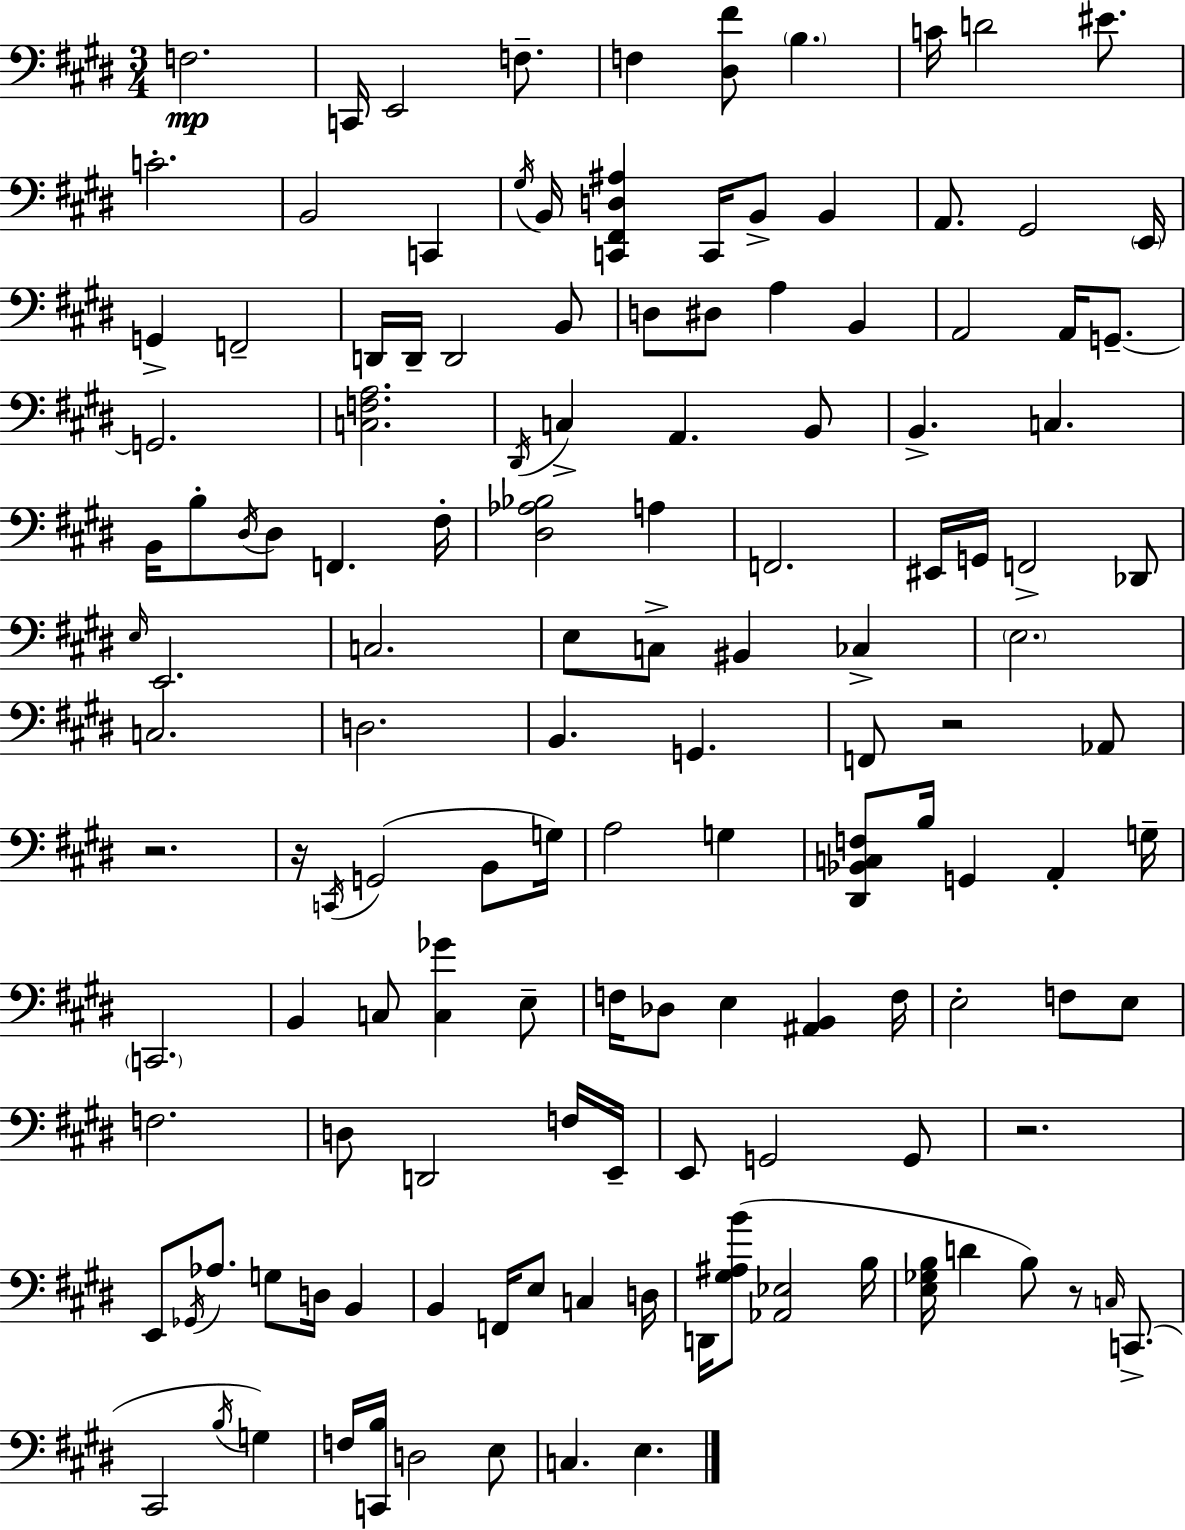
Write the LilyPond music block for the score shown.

{
  \clef bass
  \numericTimeSignature
  \time 3/4
  \key e \major
  f2.\mp | c,16 e,2 f8.-- | f4 <dis fis'>8 \parenthesize b4. | c'16 d'2 eis'8. | \break c'2.-. | b,2 c,4 | \acciaccatura { gis16 } b,16 <c, fis, d ais>4 c,16 b,8-> b,4 | a,8. gis,2 \parenthesize e,16 | \break g,4-> f,2-- | d,16 d,16-- d,2 b,8 | d8 dis8 a4 b,4 | a,2 a,16 g,8.--~ | \break g,2. | <c f a>2. | \acciaccatura { dis,16 } c4-> a,4. b,8 | b,4.-> c4. | \break b,16 b8-. \acciaccatura { dis16 } dis8 f,4. fis16-. | <dis aes bes>2 a4 | f,2. | eis,16 g,16 f,2-> des,8 | \break \grace { e16 } e,2. | c2. | e8 c8-> bis,4 ces4-> | \parenthesize e2. | \break c2. | d2. | b,4. g,4. | f,8 r2 aes,8 | \break r2. | r16 \acciaccatura { c,16 } g,2( b,8 g16) | a2 g4 | <dis, bes, c f>8 b16 g,4 a,4-. g16-- | \break \parenthesize c,2. | b,4 c8 <c ges'>4 e8-- | f16 des8 e4 <ais, b,>4 f16 | e2-. f8 e8 | \break f2. | d8 d,2 f16 e,16-- | e,8 g,2 g,8 | r2. | \break e,8 \acciaccatura { ges,16 } aes8. g8 d16 b,4 | b,4 f,16 e8 c4 d16 | d,16 <gis ais b'>8( <aes, ees>2 b16 | <e ges b>16 d'4 b8) r8 \grace { c16 } c,8.->( | \break cis,2 \acciaccatura { b16 }) g4 | f16 <c, b>16 d2 e8 | c4. e4. | \bar "|."
}